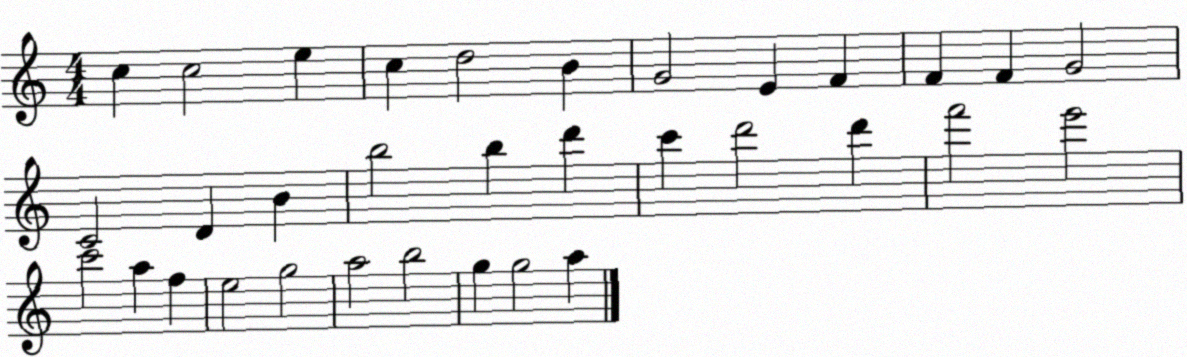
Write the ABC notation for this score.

X:1
T:
M:4/4
L:1/8
K:C
c2 c4 e2 | c2 d4 B2 | G4 E2 F2 | F2 F2 G4 |
C4 D2 B2 | b4 b2 d'2 | c'2 d'4 d'2 | f'4 e'4 |
c'4 a2 f2 | e4 g4 | a4 b4 | g2 g4 a2 |]